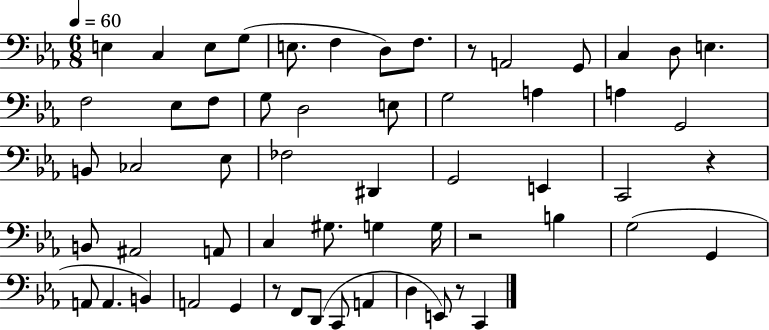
{
  \clef bass
  \numericTimeSignature
  \time 6/8
  \key ees \major
  \tempo 4 = 60
  e4 c4 e8 g8( | e8. f4 d8) f8. | r8 a,2 g,8 | c4 d8 e4. | \break f2 ees8 f8 | g8 d2 e8 | g2 a4 | a4 g,2 | \break b,8 ces2 ees8 | fes2 dis,4 | g,2 e,4 | c,2 r4 | \break b,8 ais,2 a,8 | c4 gis8. g4 g16 | r2 b4 | g2( g,4 | \break a,8 a,4. b,4) | a,2 g,4 | r8 f,8 d,8( c,8 a,4 | d4 e,8) r8 c,4 | \break \bar "|."
}